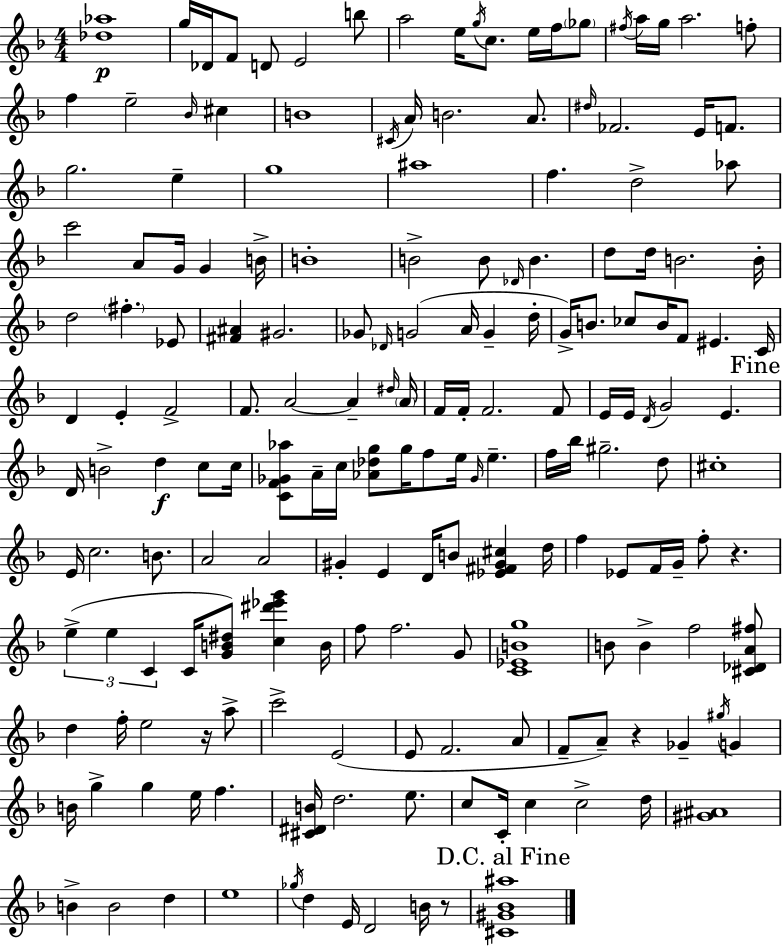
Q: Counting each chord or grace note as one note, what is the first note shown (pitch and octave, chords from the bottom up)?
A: [Db5,Ab5]